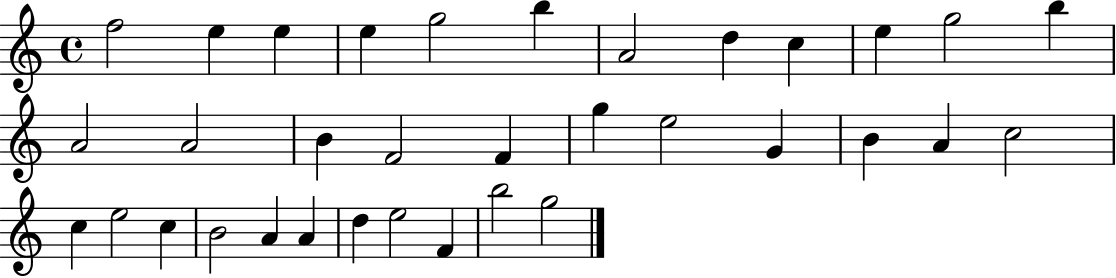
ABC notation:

X:1
T:
M:C
L:1/8
K:C
f4 e2 e2 | e2 g4 b2 | A4 d2 c2 | e2 g4 b2 |
A4 A4 | B2 F4 F2 | g2 e4 G2 | B2 A2 c4 |
c2 e4 c2 | B4 A2 A2 | d2 e4 F2 | b4 g4 |]